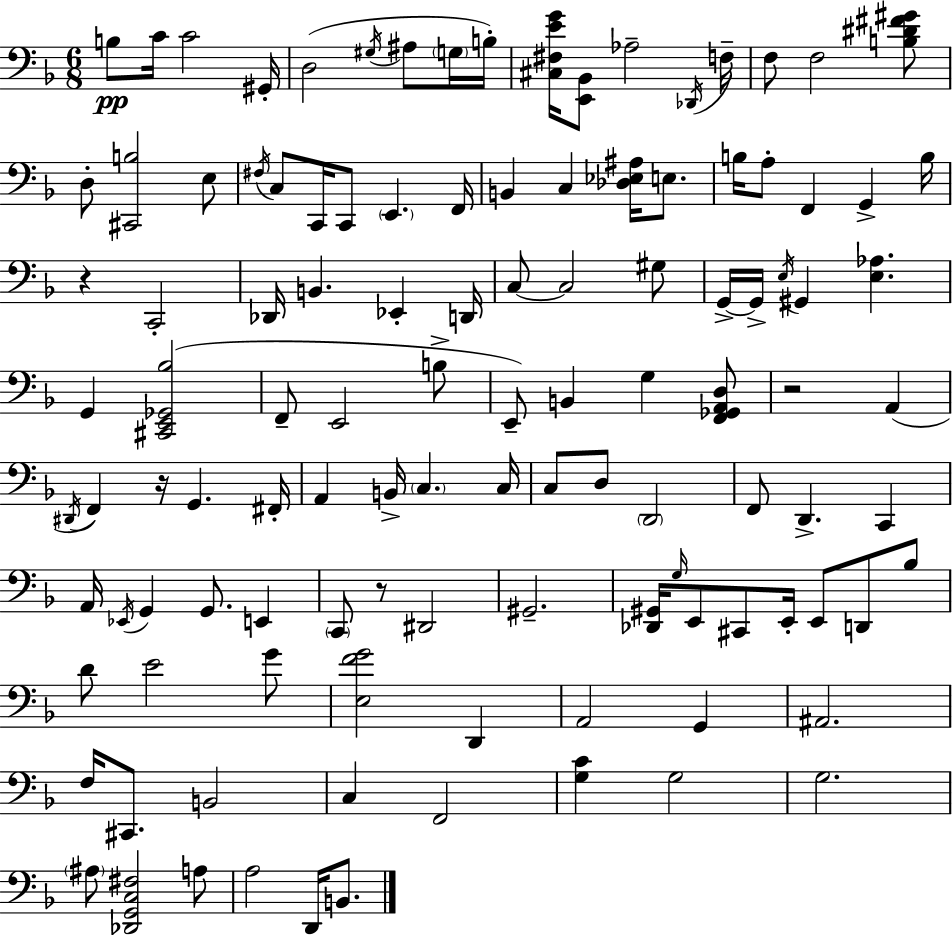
X:1
T:
M:6/8
L:1/8
K:Dm clef=bass
!pp!=B, C/2 C4 .^G,,/2 | (D,4 {/^G,/2} ^A, =G,/2 .=B,/2) | [^C,^F,EG]/2 [E,,B,,] !tenuto!_A,4 {/_D,,/2} !tenuto!=F,/2 | F, F,4 [=B,^D^F^G] |
.D, [^C,,=B,]4 E, | {/^F,/2} C, C,,/2 C,, E,,3 =F,,/2 | =B,,2 C,2 [_D,_E,^A,]/2 =E,3/2 | =B,/2 .A, F,,2 !accent!G,,2 =B,/2 |
z2 .C,,4 | _D,,/2 =B,,3 ._E,,2 =D,,/2 | C,- C,4 ^G, | !accent!G,,/2- !accent!G,,/2 {/E,/2} ^G,,2 [E,_A,]3 |
G,,2 ([^C,,E,,_G,,B,]4 | !tenuto!F,, E,,4 !accent!=B, | !tenuto!E,,) =B,,2 G,2 [F,,_G,,A,,D,] | z4 (A,,2 |
{/^D,,/2} F,,2) z/2 G,,3 .^F,,/2 | A,,2 !accent!=B,,/2 C,3 C,/2 | C, D, D,,4 | F,, !accent!D,,3 C,,2 |
A,,/2 {/_E,,/2} G,,2 G,,3/2 =E,,2 | C,, z ^D,,4 | !tenuto!^G,,6 | [_D,,^G,,]/2 {=G,/2} E,, ^C,, .E,,/2 E,, =D,, B, |
D E4 G | [E,FG]4 D,,2 | A,,4 G,,2 | ^A,,6 |
F,/2 ^C,,3/2 =B,,4 | C,2 F,,4 | [G,C]2 G,4 | G,6 |
^A, [_D,,G,,C,^F,]4 =A, | A,4 D,,/2 =B,,3/2 |]